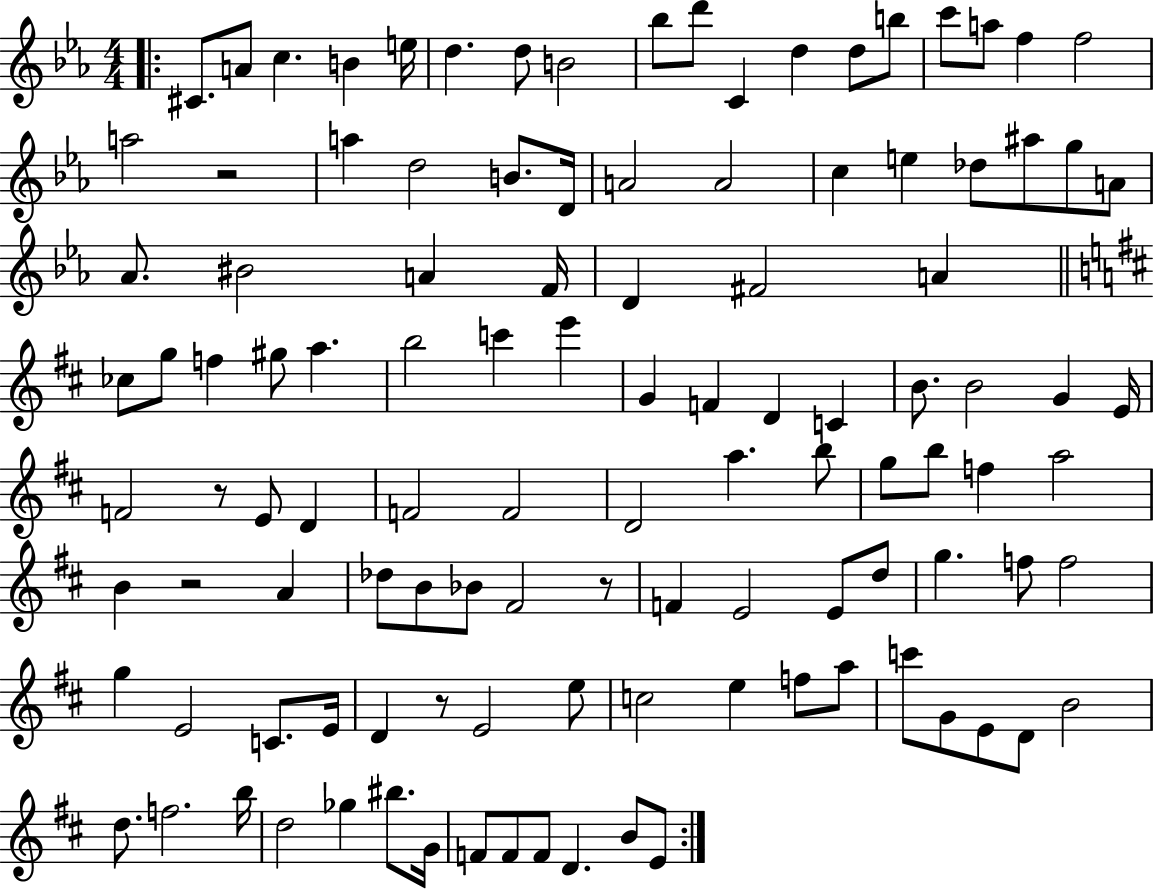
C#4/e. A4/e C5/q. B4/q E5/s D5/q. D5/e B4/h Bb5/e D6/e C4/q D5/q D5/e B5/e C6/e A5/e F5/q F5/h A5/h R/h A5/q D5/h B4/e. D4/s A4/h A4/h C5/q E5/q Db5/e A#5/e G5/e A4/e Ab4/e. B#4/h A4/q F4/s D4/q F#4/h A4/q Cb5/e G5/e F5/q G#5/e A5/q. B5/h C6/q E6/q G4/q F4/q D4/q C4/q B4/e. B4/h G4/q E4/s F4/h R/e E4/e D4/q F4/h F4/h D4/h A5/q. B5/e G5/e B5/e F5/q A5/h B4/q R/h A4/q Db5/e B4/e Bb4/e F#4/h R/e F4/q E4/h E4/e D5/e G5/q. F5/e F5/h G5/q E4/h C4/e. E4/s D4/q R/e E4/h E5/e C5/h E5/q F5/e A5/e C6/e G4/e E4/e D4/e B4/h D5/e. F5/h. B5/s D5/h Gb5/q B#5/e. G4/s F4/e F4/e F4/e D4/q. B4/e E4/e